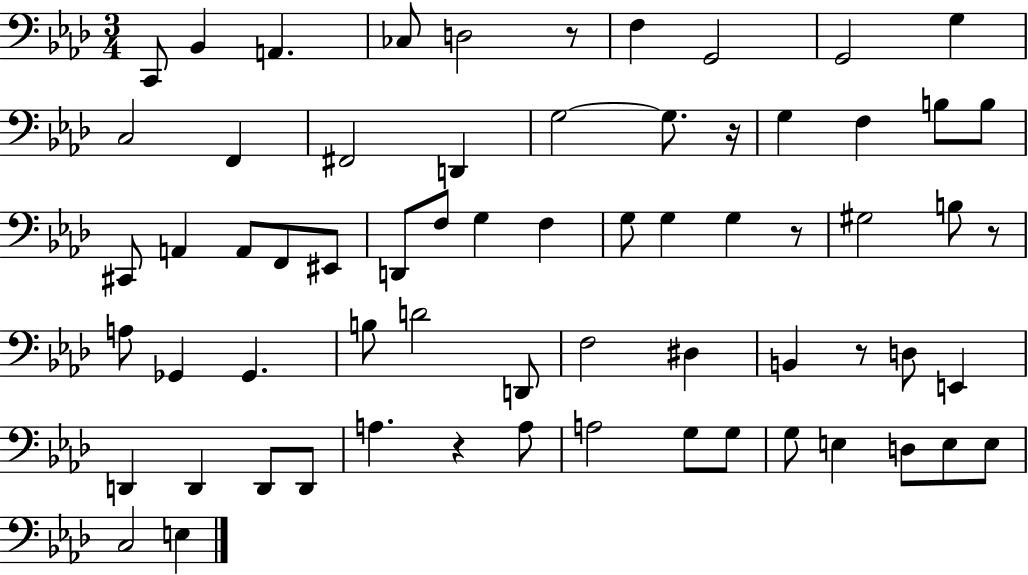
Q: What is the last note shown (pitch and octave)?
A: E3